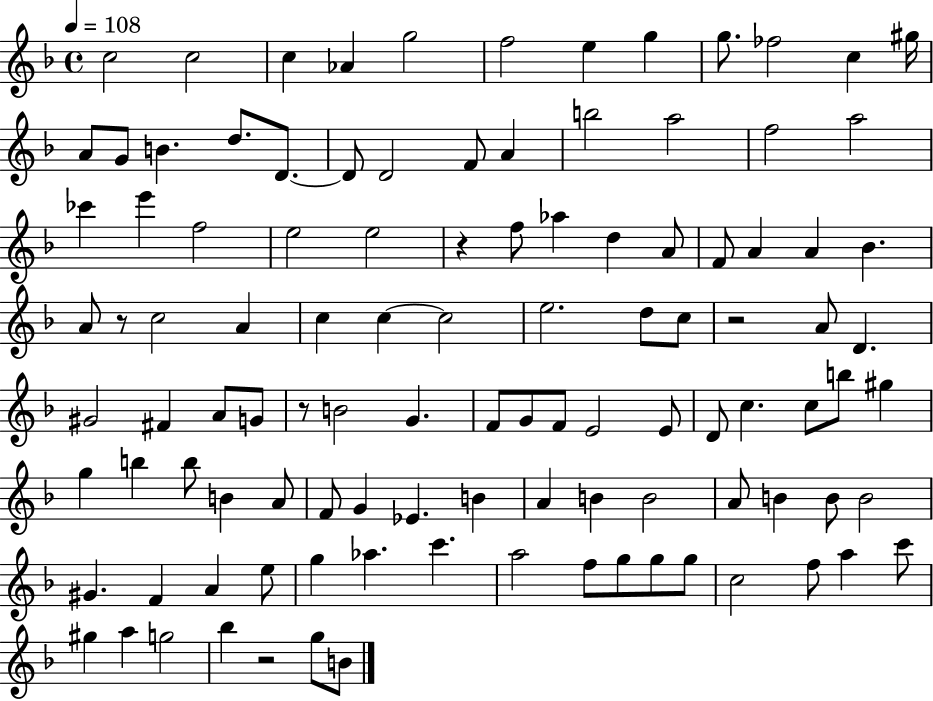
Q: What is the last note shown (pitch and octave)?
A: B4